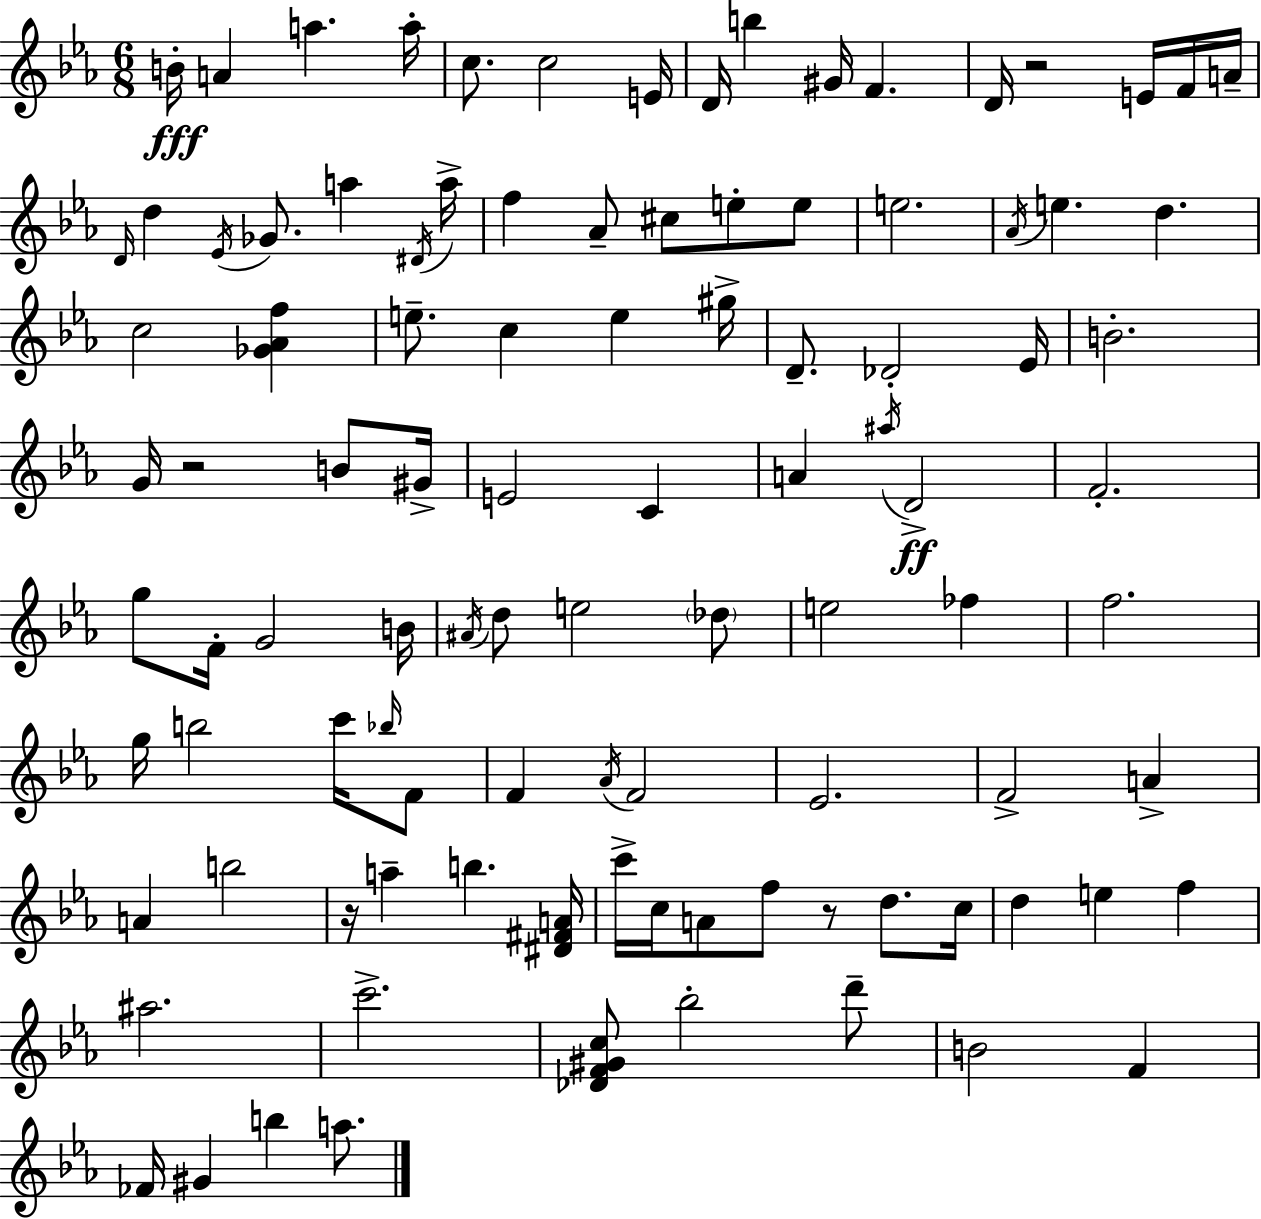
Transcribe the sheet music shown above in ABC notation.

X:1
T:
M:6/8
L:1/8
K:Eb
!fff!.=B/2 =A2 =a3 .=a/2 | c3/2 c4 =E/2 | D/2 =b2 ^G/2 F3 | D/2 z4 =E/2 F/2 !tenuto!=A/2 |
{D/2} d2 {/E/2} _G3/2 =a2 {/^D/2} !accent!=a/2 | f2 !tenuto!A ^c .=e =e | =e6 | {/A/2} =e3 d3 |
c4 [_GAf]2 | !tenuto!=e3/2 c2 =e2 !accent!^g/2 | !tenuto!D3/2 ._D4 E/2 | .=B6 |
G/2 z4 =B !accent!^G/2 | =E4 C2 | =A2 {/^a/2} !ff!!accent!D4 | .F6 |
g .F/2 G4 =B/2 | {/^A/2} d =e4 _d | =e4 _f2 | f6 |
g/2 =b4 c'/2 {_b/2} F | F2 {/A/2} F4 | E6 | !accent!F4 !accent!=A2 |
=A2 =b4 | z/2 !tenuto!=a2 =b3 [^D^F=A]/2 | !accent!c'/2 c/2 =A f z d3/2 c/2 | d2 =e2 f2 |
^a6 | !accent!c'6 | [_DF^Gc] .b4 !tenuto!=d' | =B4 F2 |
_F/2 ^G2 =b2 =a3/2 |]